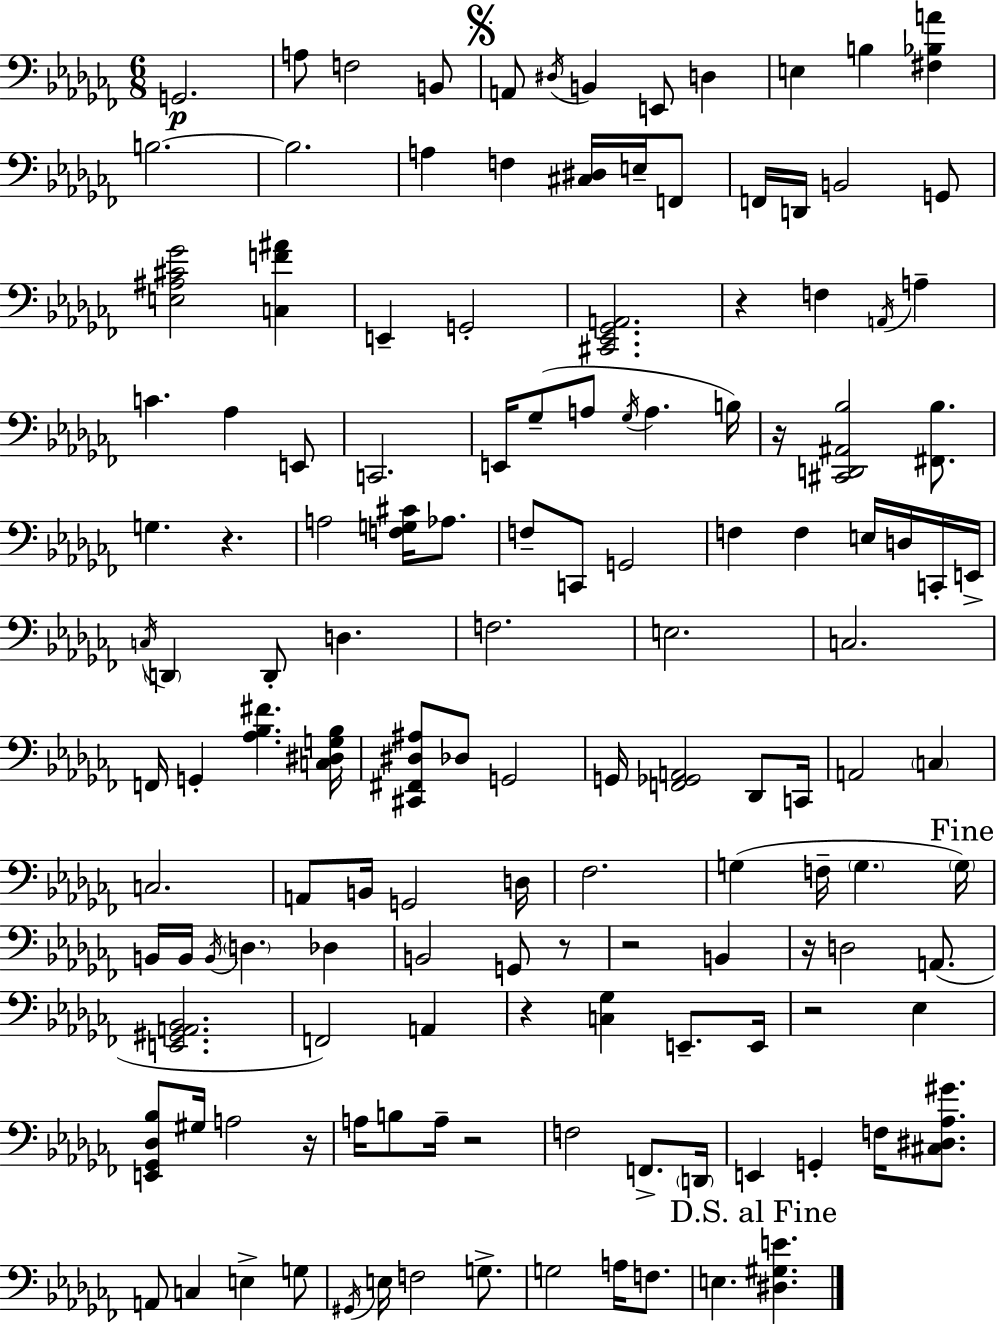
G2/h. A3/e F3/h B2/e A2/e {D#3/s} B2/q E2/e D3/q E3/q B3/q [F#3,Bb3,A4]/q B3/h. B3/h. A3/q F3/q [C#3,D#3]/s E3/s F2/e F2/s D2/s B2/h G2/e [E3,A#3,C#4,Gb4]/h [C3,F4,A#4]/q E2/q G2/h [C#2,Eb2,Gb2,A2]/h. R/q F3/q {A2/s} A3/q C4/q. Ab3/q E2/e C2/h. E2/s Gb3/e A3/e {Gb3/s} A3/q. B3/s R/s [C#2,D2,A#2,Bb3]/h [F#2,Bb3]/e. G3/q. R/q. A3/h [F3,G3,C#4]/s Ab3/e. F3/e C2/e G2/h F3/q F3/q E3/s D3/s C2/s E2/s {C3/s} D2/q D2/e D3/q. F3/h. E3/h. C3/h. F2/s G2/q [Ab3,Bb3,F#4]/q. [C3,D#3,G3,Bb3]/s [C#2,F#2,D#3,A#3]/e Db3/e G2/h G2/s [F2,Gb2,A2]/h Db2/e C2/s A2/h C3/q C3/h. A2/e B2/s G2/h D3/s Fb3/h. G3/q F3/s G3/q. G3/s B2/s B2/s {B2/s} D3/q. Db3/q B2/h G2/e R/e R/h B2/q R/s D3/h A2/e. [E2,G#2,A2,Bb2]/h. F2/h A2/q R/q [C3,Gb3]/q E2/e. E2/s R/h Eb3/q [E2,Gb2,Db3,Bb3]/e G#3/s A3/h R/s A3/s B3/e A3/s R/h F3/h F2/e. D2/s E2/q G2/q F3/s [C#3,D#3,Ab3,G#4]/e. A2/e C3/q E3/q G3/e {G#2/s} E3/s F3/h G3/e. G3/h A3/s F3/e. E3/q. [D#3,G#3,E4]/q.